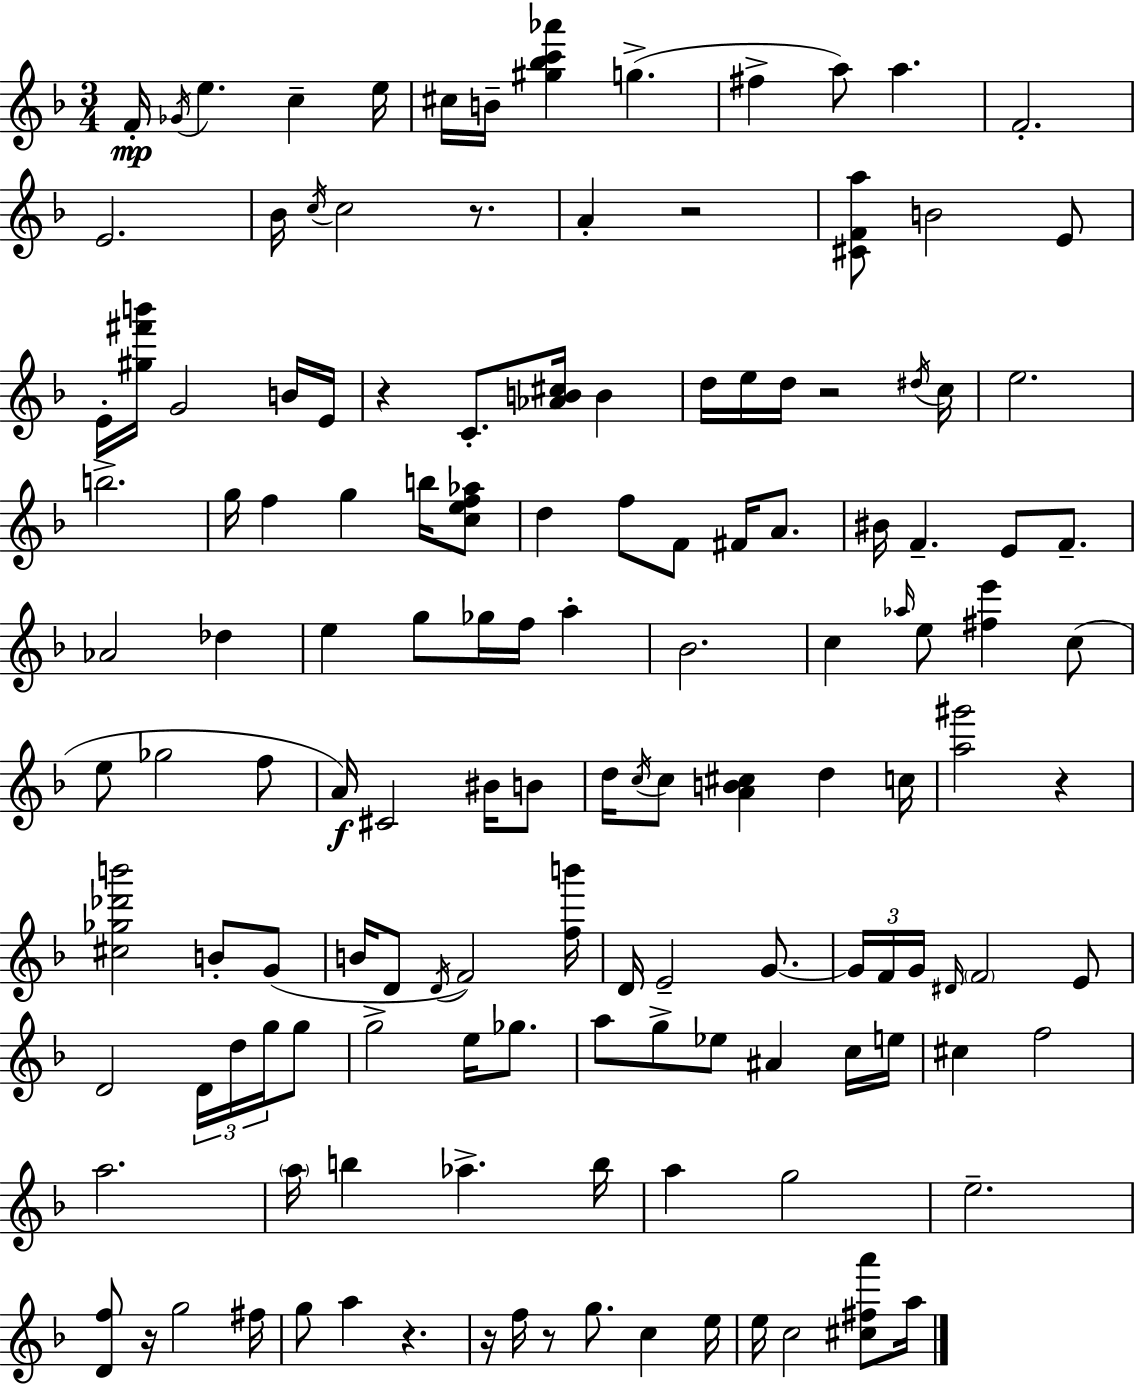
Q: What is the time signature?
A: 3/4